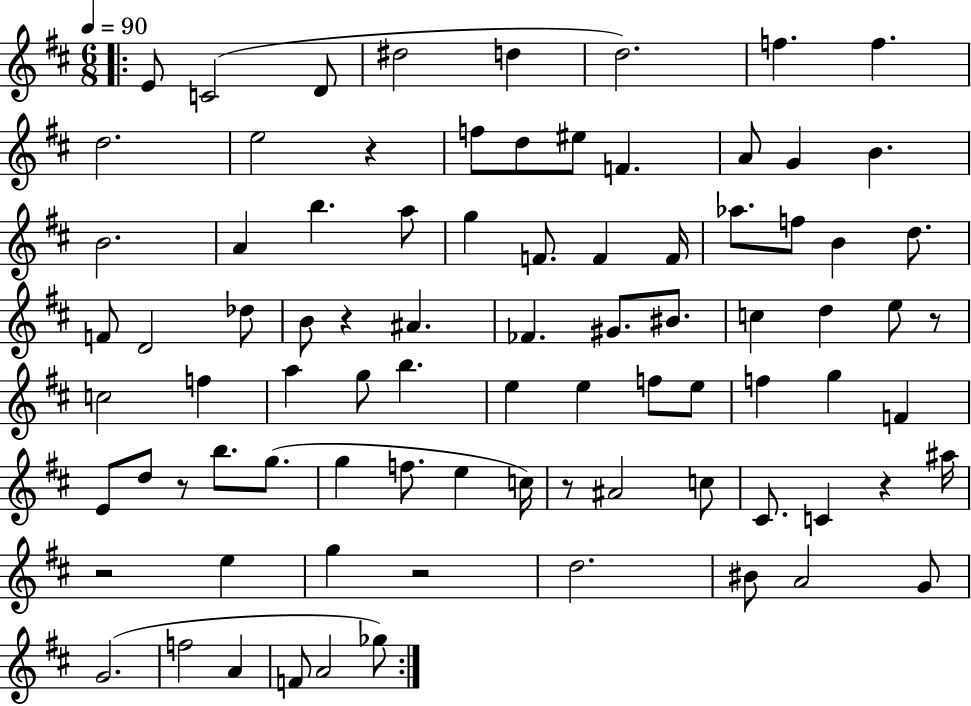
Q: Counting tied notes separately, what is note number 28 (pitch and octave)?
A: B4